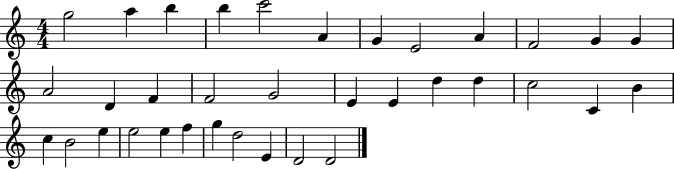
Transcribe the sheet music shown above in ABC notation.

X:1
T:
M:4/4
L:1/8
K:C
g4 a2 b2 | b2 c'4 A2 | G2 E4 A2 | F4 G2 G2 |
A4 D2 F2 | F4 G4 | E2 E2 d2 d2 | c4 C2 B2 |
c2 B4 e2 | e4 e2 f2 | g2 d4 E2 | D4 D4 |]